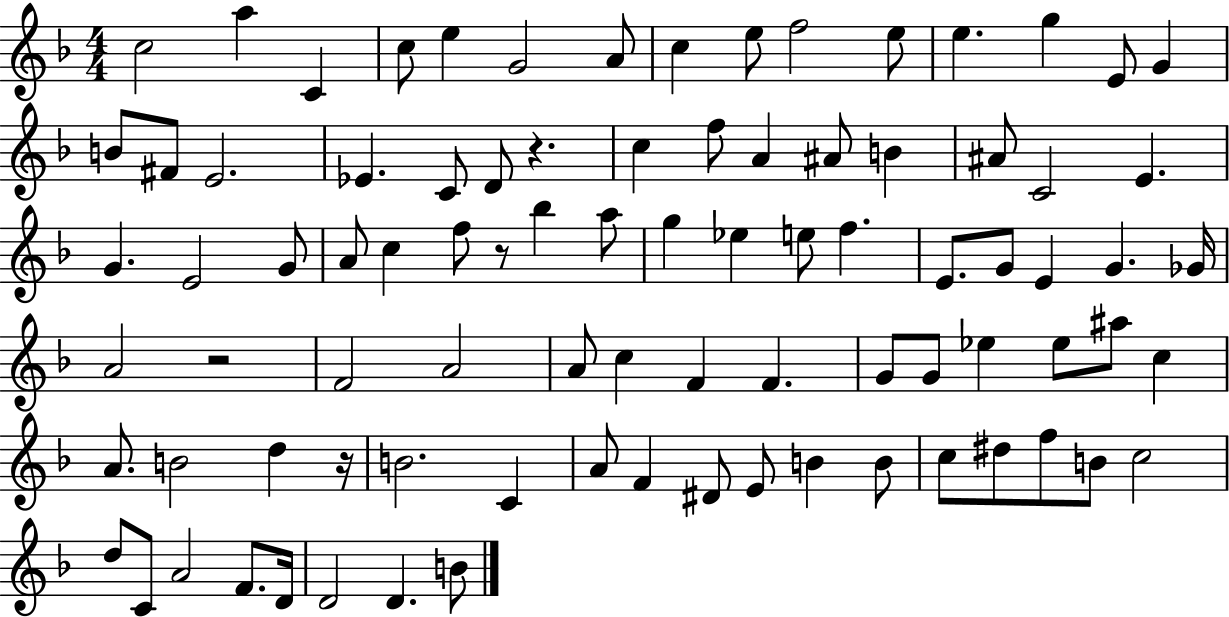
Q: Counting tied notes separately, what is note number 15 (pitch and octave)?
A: G4